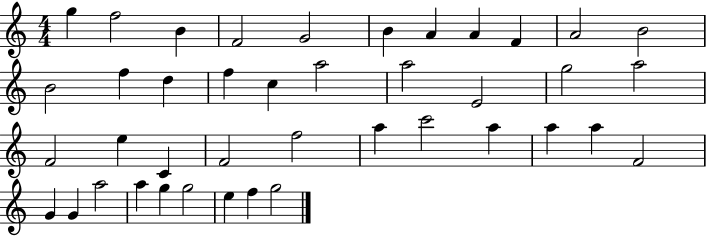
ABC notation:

X:1
T:
M:4/4
L:1/8
K:C
g2 f4 B2 | F4 G4 | B2 A2 A2 F2 | A4 B4 |
B4 f2 d2 | f2 c2 a4 | a4 E4 | g4 a4 |
F4 e2 C2 | F4 f4 | a2 c'4 a2 | a2 a2 F4 |
G2 G2 a4 | a2 g2 g4 | e2 f2 g4 |]